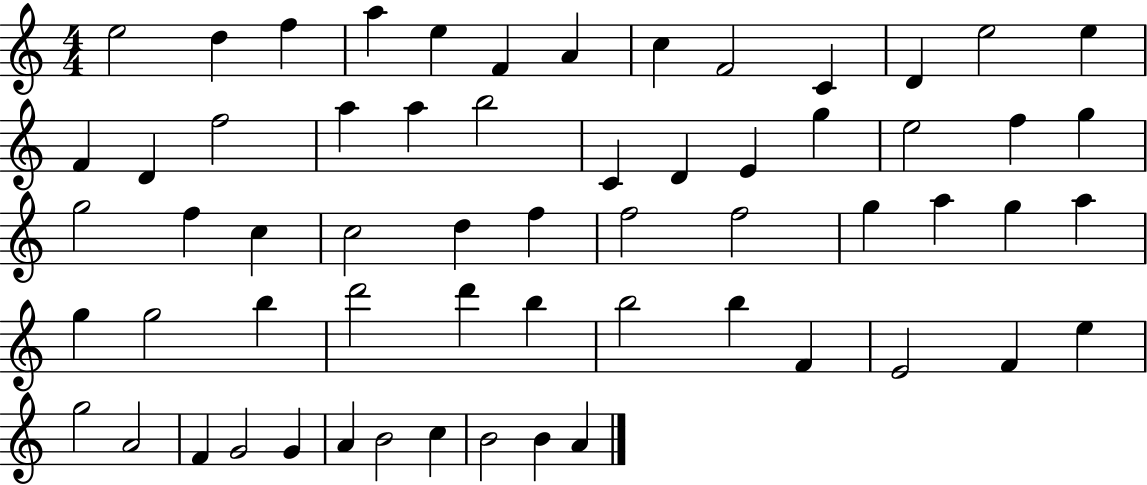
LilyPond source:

{
  \clef treble
  \numericTimeSignature
  \time 4/4
  \key c \major
  e''2 d''4 f''4 | a''4 e''4 f'4 a'4 | c''4 f'2 c'4 | d'4 e''2 e''4 | \break f'4 d'4 f''2 | a''4 a''4 b''2 | c'4 d'4 e'4 g''4 | e''2 f''4 g''4 | \break g''2 f''4 c''4 | c''2 d''4 f''4 | f''2 f''2 | g''4 a''4 g''4 a''4 | \break g''4 g''2 b''4 | d'''2 d'''4 b''4 | b''2 b''4 f'4 | e'2 f'4 e''4 | \break g''2 a'2 | f'4 g'2 g'4 | a'4 b'2 c''4 | b'2 b'4 a'4 | \break \bar "|."
}